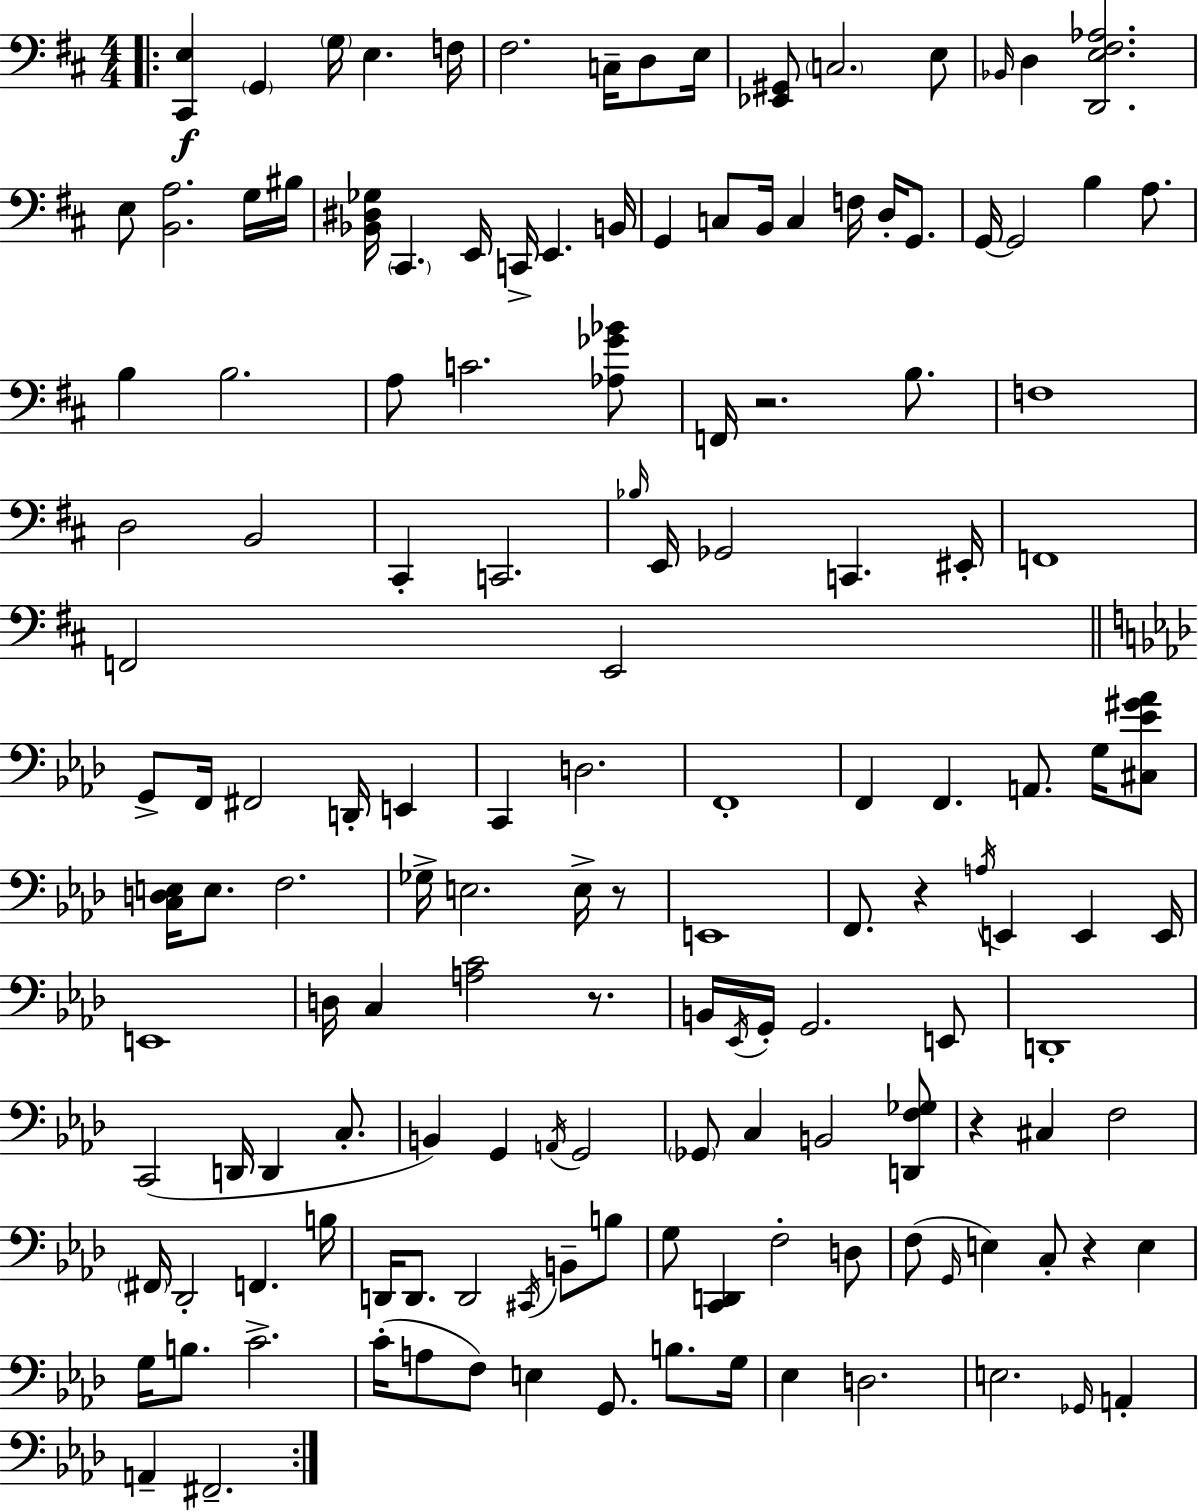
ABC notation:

X:1
T:
M:4/4
L:1/8
K:D clef=bass
|: !f![C,,E,]2 G,,2 G,/2 E,3 =F,/2 | F,6 !tenuto!=C,/2 D, E,/2 | [_E,,^G,,] =C,6 =E, | {_B,,/2} D,2 [D,,E,F,_A,]6 |
E, [B,,A,]6 G,/2 ^B,/2 | [_B,,^D,_G,]/2 C,,3 E,,/2 !accent!=C,,/2 E,,3 =B,,/2 | G,,2 =C, B,,/2 =C,2 =F,/2 .D,/2 G,,3/2 | G,,/2- G,,4 B,2 A,3/2 |
B,2 B,6 | A, =C6 [_A,_G_B] | =F,,/2 z6 B,3/2 | =F,8 |
D,4 B,,4 | .C,,2 =C,,6 | {_B,/2} E,,/2 _G,,4 =C,,3 .^E,,/2 | =F,,8 |
=F,,4 E,,4 ||
K:Ab clef=bass
!accent!G,, F,,/2 ^F,,4 .=D,,/2 =E,,2 | C,,2 =D,6 | .F,,8 | F,,2 F,,3 =A,,3/2 G,/2 [^C,E^G_A] |
[C,=D,=E,]/2 =E,3/2 F,6 | !accent!_G,/2 =E,6 !accent!=E,/2 z | =E,,8 | F,,3/2 z2 {/=A,/2} =E,,2 =E,,2 =E,,/2 |
=E,,8 | =D,/2 C,2 [=A,C]4 z3/2 | =B,,/2 {/E,,/2} .G,,/2 G,,6 =E,, | .=D,,8 |
(C,,4 =D,,/2 =D,,2 .C,3/2 | =B,,2) G,,2 {/=A,,/2} G,,4 | _G,, C,2 =B,,4 [=D,,F,_G,] | z2 ^C,2 F,4 |
^F,,/2 .D,,4 =F,,3 =B,/2 | =D,,/2 =D,,3/2 =D,,4 {/^C,,/2} !tenuto!=B,, =B, | G, [C,,=D,,]2 .F,4 =D, | (F, {G,,/2} =E,2) .C, z2 =E,2 |
G,/2 =B,3/2 !accent!C6 | (.C/2 =A, F,) =E,2 G,,3/2 =B,3/2 G,/2 | E,2 =D,6 | =E,6 {_G,,/2} .=A,,2 |
!tenuto!=A,,2 !tenuto!^F,,6 :|